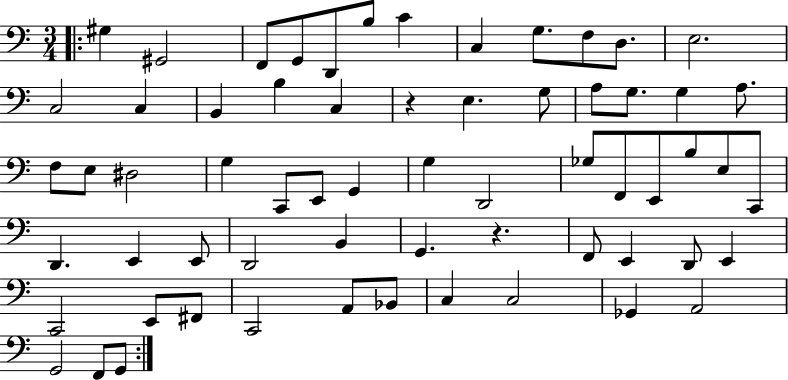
G#3/q G#2/h F2/e G2/e D2/e B3/e C4/q C3/q G3/e. F3/e D3/e. E3/h. C3/h C3/q B2/q B3/q C3/q R/q E3/q. G3/e A3/e G3/e. G3/q A3/e. F3/e E3/e D#3/h G3/q C2/e E2/e G2/q G3/q D2/h Gb3/e F2/e E2/e B3/e E3/e C2/e D2/q. E2/q E2/e D2/h B2/q G2/q. R/q. F2/e E2/q D2/e E2/q C2/h E2/e F#2/e C2/h A2/e Bb2/e C3/q C3/h Gb2/q A2/h G2/h F2/e G2/e